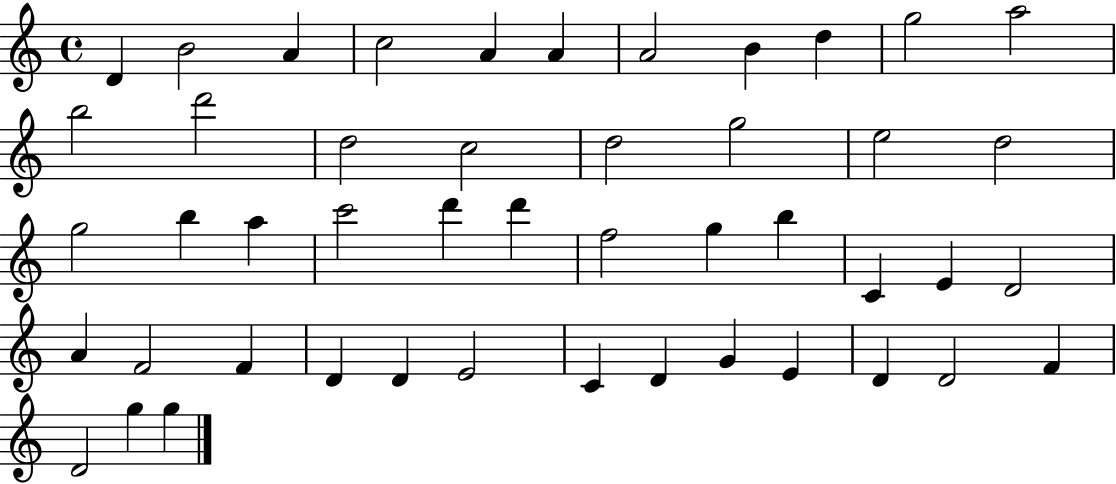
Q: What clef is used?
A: treble